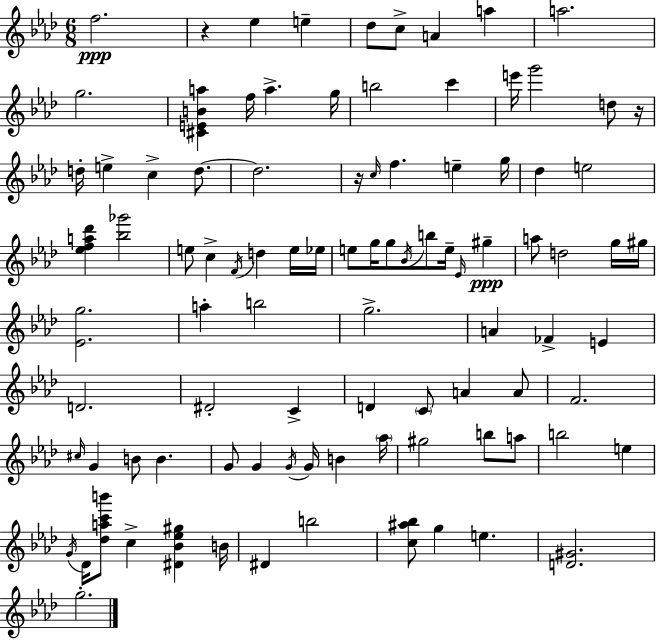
{
  \clef treble
  \numericTimeSignature
  \time 6/8
  \key f \minor
  f''2.\ppp | r4 ees''4 e''4-- | des''8 c''8-> a'4 a''4 | a''2. | \break g''2. | <cis' e' b' a''>4 f''16 a''4.-> g''16 | b''2 c'''4 | e'''16 g'''2 d''8 r16 | \break d''16-. e''4-> c''4-> d''8.~ | d''2. | r16 \grace { c''16 } f''4. e''4-- g''16 | des''4 e''2 | \break <ees'' f'' a'' des'''>4 <bes'' ges'''>2 | e''8 c''4-> \acciaccatura { f'16 } d''4 e''16 ees''16 | e''8 g''16 g''8 \acciaccatura { bes'16 } b''8 e''16-- \grace { ees'16 } gis''4--\ppp | a''8 d''2 g''16 gis''16 | \break <ees' g''>2. | a''4-. b''2 | g''2.-> | a'4 fes'4-> e'4 | \break d'2. | dis'2-. c'4-> | d'4 \parenthesize c'8 a'4 a'8 | f'2. | \break \grace { cis''16 } g'4 b'8 b'4. | g'8 g'4 \acciaccatura { g'16 } g'16 b'4 \parenthesize aes''16 | gis''2 b''8 a''8 | b''2 e''4 | \break \acciaccatura { g'16 } des'16 <des'' a'' c''' b'''>8 c''4-> <dis' bes' ees'' gis''>4 b'16 | dis'4 b''2 | <c'' ais'' bes''>8 g''4 e''4. | <d' gis'>2. | \break g''2.-. | \bar "|."
}